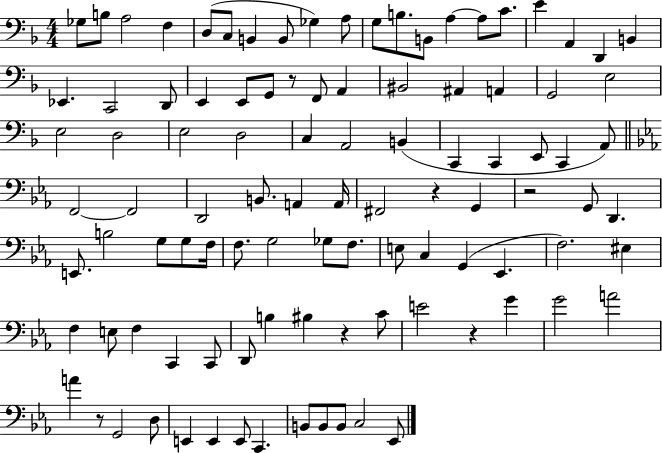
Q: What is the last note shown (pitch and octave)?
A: Eb2